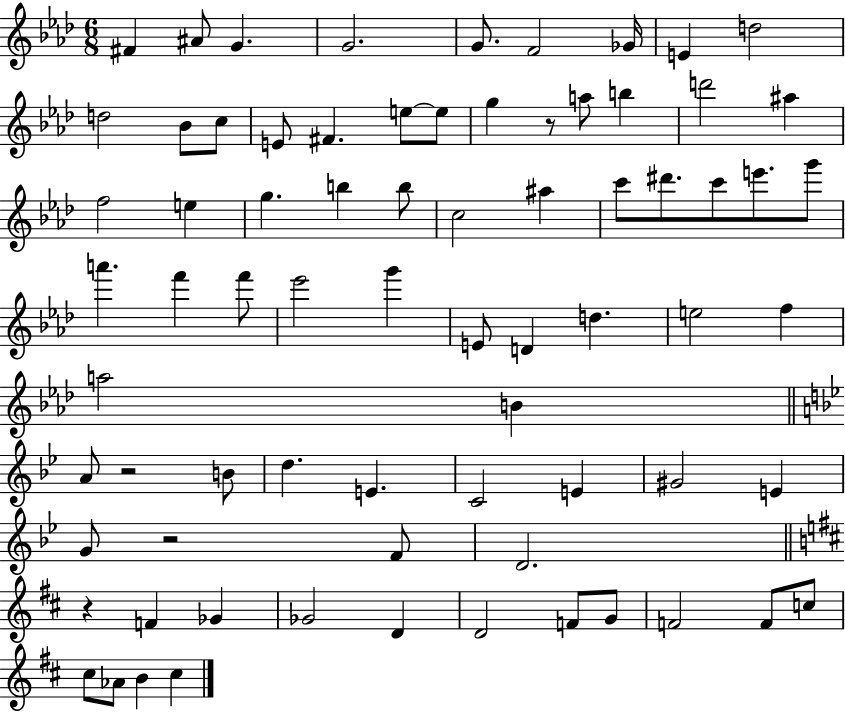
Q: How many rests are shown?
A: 4